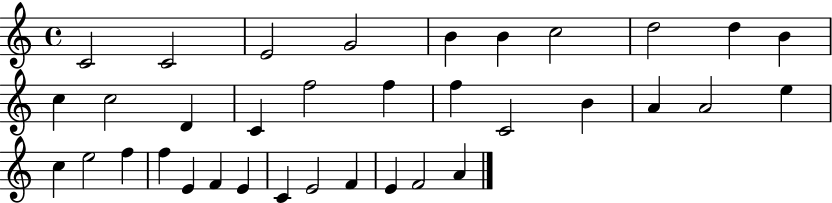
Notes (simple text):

C4/h C4/h E4/h G4/h B4/q B4/q C5/h D5/h D5/q B4/q C5/q C5/h D4/q C4/q F5/h F5/q F5/q C4/h B4/q A4/q A4/h E5/q C5/q E5/h F5/q F5/q E4/q F4/q E4/q C4/q E4/h F4/q E4/q F4/h A4/q